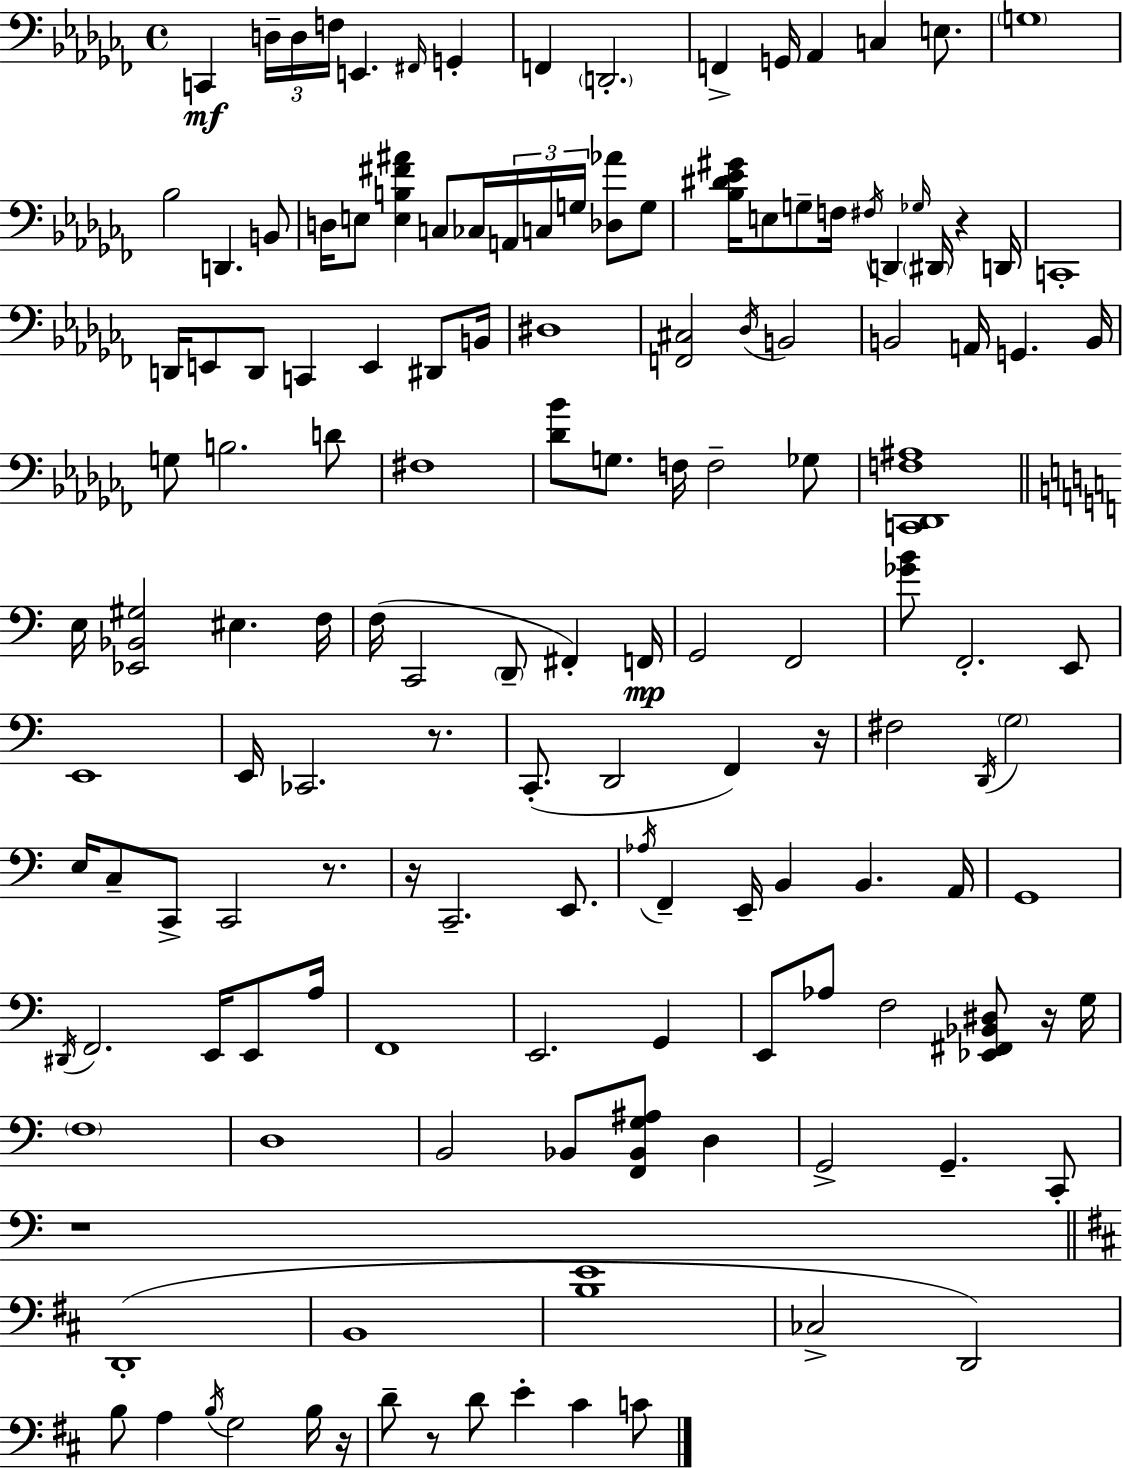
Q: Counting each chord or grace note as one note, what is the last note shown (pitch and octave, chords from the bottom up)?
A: C4